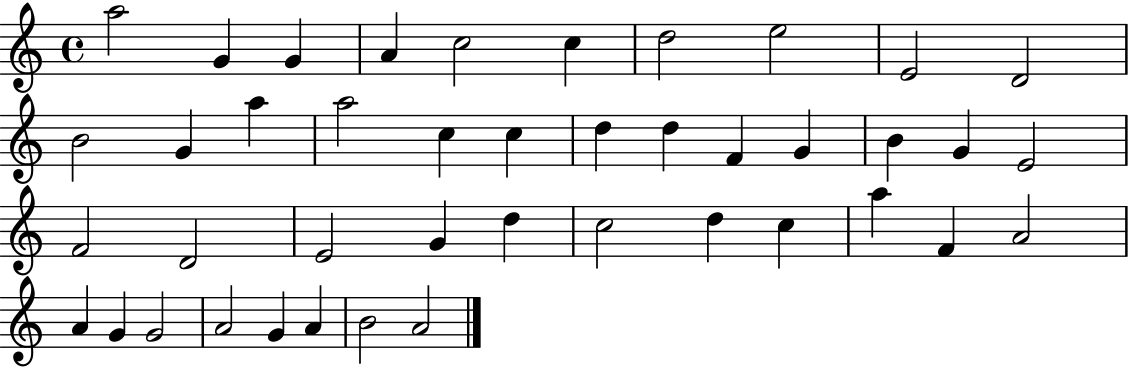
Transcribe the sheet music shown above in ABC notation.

X:1
T:
M:C
L:1/8
K:C
a4 G2 G2 | A2 c4 c2 | d4 e4 | E4 D4 |
B4 G2 a2 | a4 c2 c2 | d2 d2 F2 G2 | B2 G2 E4 |
F4 D4 | E4 G2 d2 | c4 d2 c2 | a2 F2 A4 |
A2 G2 G4 | A4 G2 A2 | B4 A4 |]